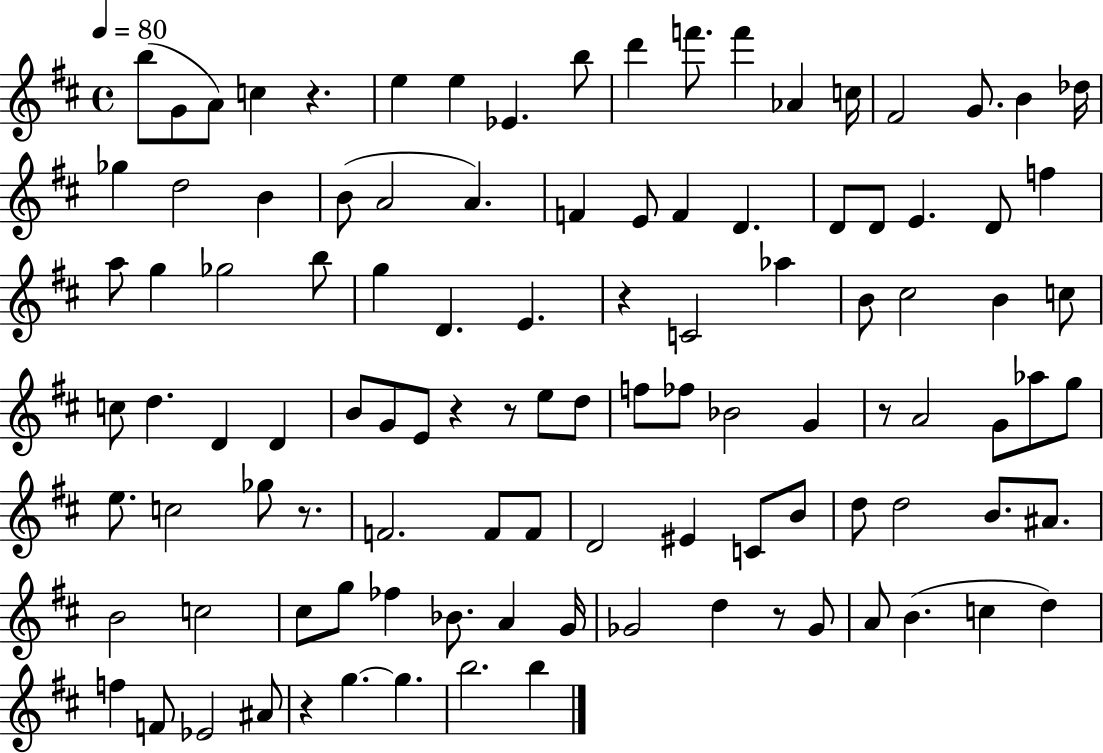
B5/e G4/e A4/e C5/q R/q. E5/q E5/q Eb4/q. B5/e D6/q F6/e. F6/q Ab4/q C5/s F#4/h G4/e. B4/q Db5/s Gb5/q D5/h B4/q B4/e A4/h A4/q. F4/q E4/e F4/q D4/q. D4/e D4/e E4/q. D4/e F5/q A5/e G5/q Gb5/h B5/e G5/q D4/q. E4/q. R/q C4/h Ab5/q B4/e C#5/h B4/q C5/e C5/e D5/q. D4/q D4/q B4/e G4/e E4/e R/q R/e E5/e D5/e F5/e Fb5/e Bb4/h G4/q R/e A4/h G4/e Ab5/e G5/e E5/e. C5/h Gb5/e R/e. F4/h. F4/e F4/e D4/h E#4/q C4/e B4/e D5/e D5/h B4/e. A#4/e. B4/h C5/h C#5/e G5/e Fb5/q Bb4/e. A4/q G4/s Gb4/h D5/q R/e Gb4/e A4/e B4/q. C5/q D5/q F5/q F4/e Eb4/h A#4/e R/q G5/q. G5/q. B5/h. B5/q